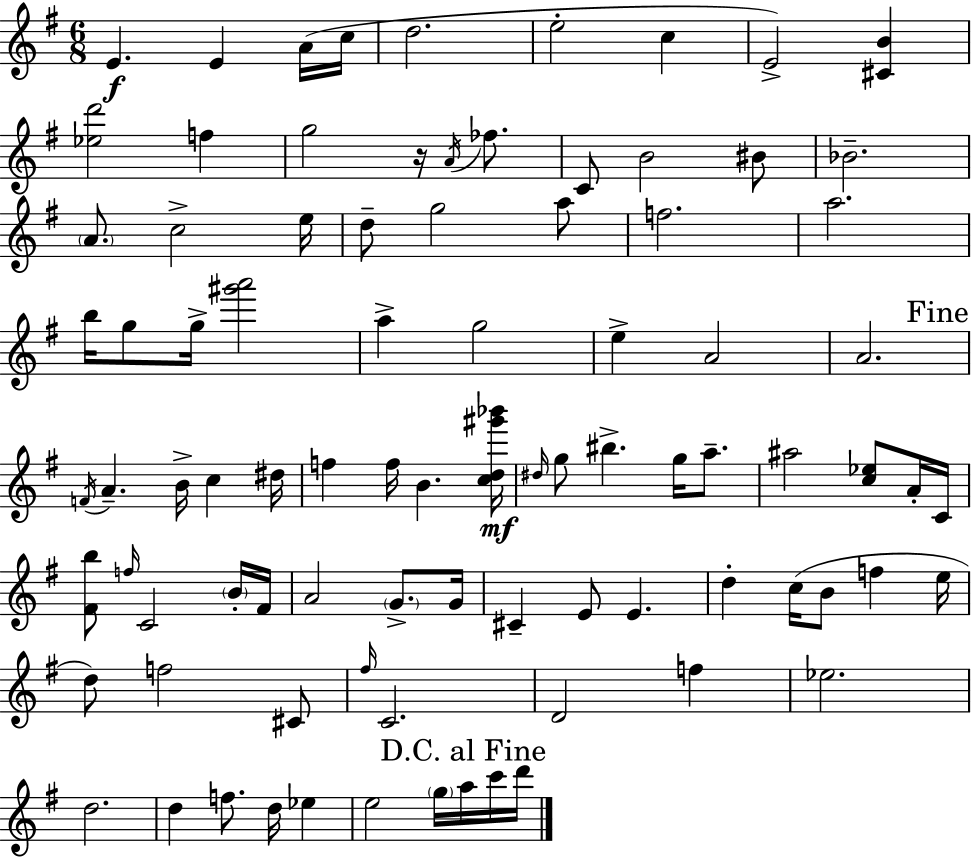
{
  \clef treble
  \numericTimeSignature
  \time 6/8
  \key e \minor
  e'4.\f e'4 a'16( c''16 | d''2. | e''2-. c''4 | e'2->) <cis' b'>4 | \break <ees'' d'''>2 f''4 | g''2 r16 \acciaccatura { a'16 } fes''8. | c'8 b'2 bis'8 | bes'2.-- | \break \parenthesize a'8. c''2-> e''16 | d''8-- g''2 a''8 | f''2. | a''2. | \break b''16 g''8 g''16-> <gis''' a'''>2 | a''4-> g''2 | e''4-> a'2 | a'2. | \break \once \override Score.RehearsalMark.break-visibility = #begin-of-line-invisible \once \override Score.RehearsalMark.self-alignment-X = #RIGHT \mark "Fine" \acciaccatura { f'16 } a'4.-- b'16-> c''4 dis''16 | f''4 f''16 b'4. <c'' d'' gis''' bes'''>16\mf | \grace { dis''16 } g''8 bis''4.-> g''16 a''8.-- | ais''2 <c'' ees''>8 a'16-. c'16 | \break <fis' b''>8 \grace { f''16 } c'2 \parenthesize b'16-. fis'16 | a'2 \parenthesize g'8.-> g'16 | cis'4-- e'8 e'4. | d''4-. c''16( b'8 f''4 e''16 | \break d''8) f''2 cis'8 | \grace { fis''16 } c'2. | d'2 f''4 | ees''2. | \break d''2. | d''4 f''8. d''16 ees''4 | e''2 \parenthesize g''16 a''16 c'''16 d'''16 | \once \override Score.RehearsalMark.break-visibility = #begin-of-line-invisible \once \override Score.RehearsalMark.self-alignment-X = #RIGHT \mark "D.C. al Fine" \bar "|."
}